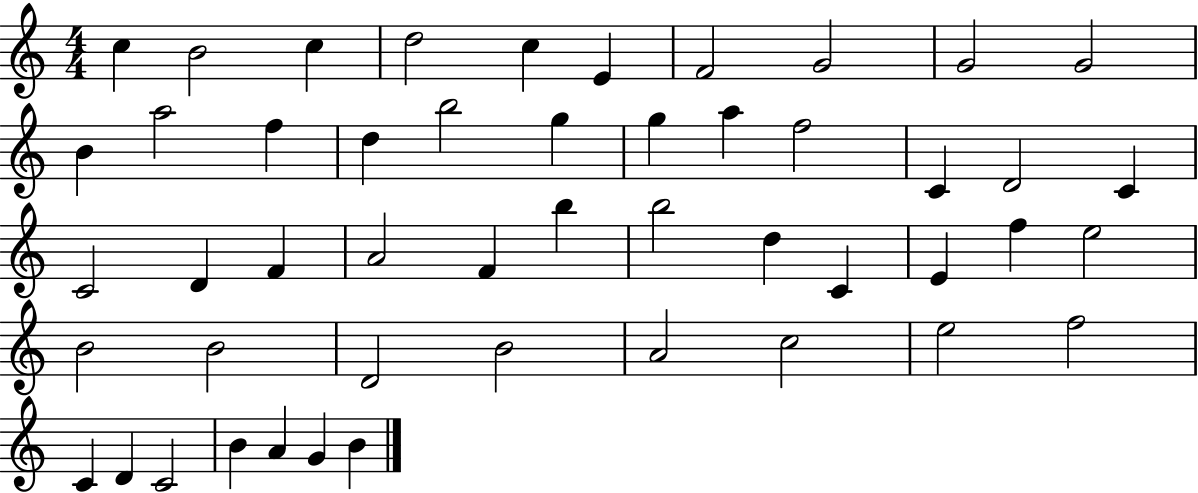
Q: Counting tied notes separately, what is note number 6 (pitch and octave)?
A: E4